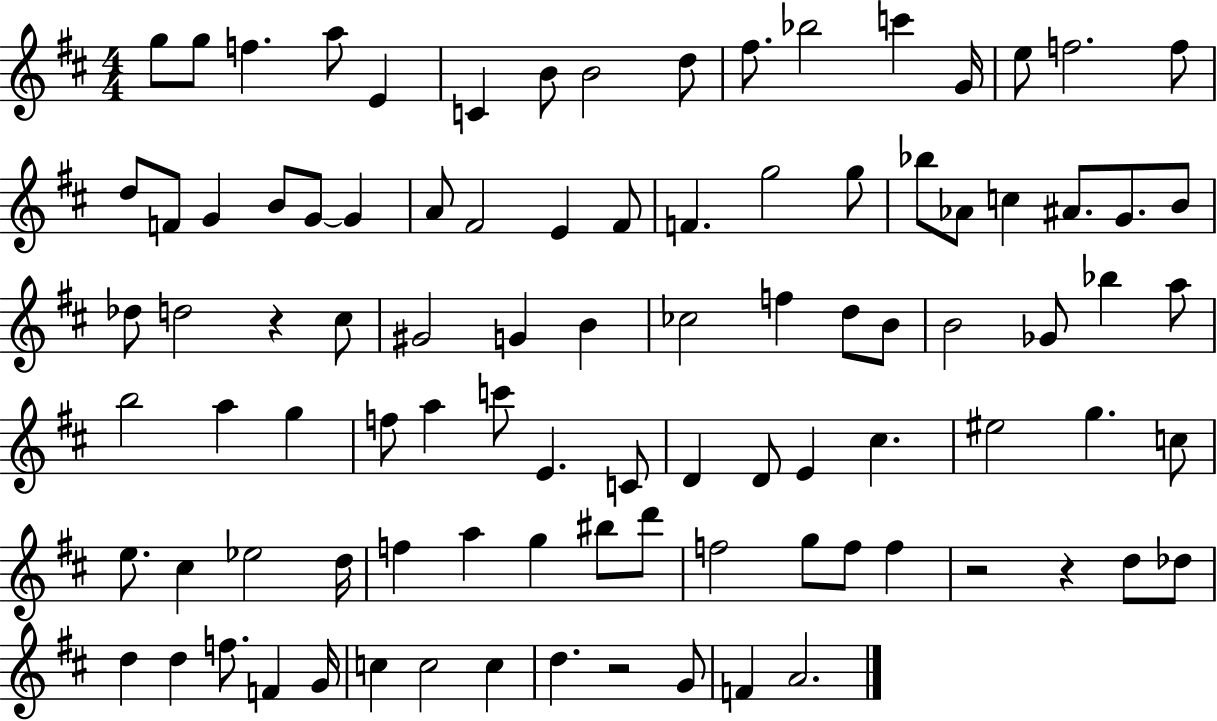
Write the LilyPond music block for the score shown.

{
  \clef treble
  \numericTimeSignature
  \time 4/4
  \key d \major
  g''8 g''8 f''4. a''8 e'4 | c'4 b'8 b'2 d''8 | fis''8. bes''2 c'''4 g'16 | e''8 f''2. f''8 | \break d''8 f'8 g'4 b'8 g'8~ g'4 | a'8 fis'2 e'4 fis'8 | f'4. g''2 g''8 | bes''8 aes'8 c''4 ais'8. g'8. b'8 | \break des''8 d''2 r4 cis''8 | gis'2 g'4 b'4 | ces''2 f''4 d''8 b'8 | b'2 ges'8 bes''4 a''8 | \break b''2 a''4 g''4 | f''8 a''4 c'''8 e'4. c'8 | d'4 d'8 e'4 cis''4. | eis''2 g''4. c''8 | \break e''8. cis''4 ees''2 d''16 | f''4 a''4 g''4 bis''8 d'''8 | f''2 g''8 f''8 f''4 | r2 r4 d''8 des''8 | \break d''4 d''4 f''8. f'4 g'16 | c''4 c''2 c''4 | d''4. r2 g'8 | f'4 a'2. | \break \bar "|."
}